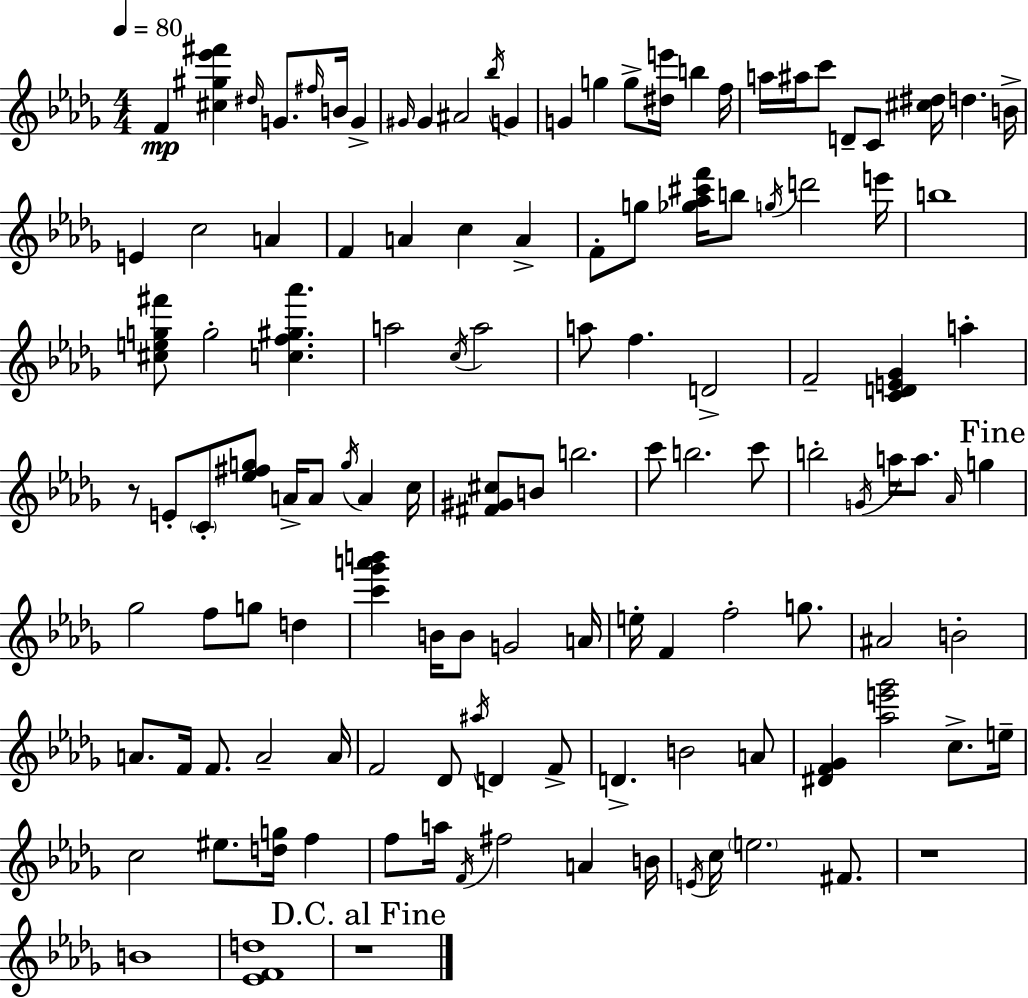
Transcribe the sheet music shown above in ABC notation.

X:1
T:
M:4/4
L:1/8
Q:1/4=80
K:Bbm
!mp!F2 [^c^ge'^f']2 {^d/2} =G3/2 {^f/2} =B/2 !accent!=G2 | {^G/2} ^G2 ^A4 {/b/2} =G2 | =G2 =g2 !accent!=g [^d=e']/2 =b2 f/2 | =a/2 ^a/2 c' !tenuto!=D C [^c^d]/2 =d3 !accent!=B/2 |
=E2 c4 =A2 | F2 =A2 c2 !accent!=A2 | .F =g [_ga^c'f']/2 =b {/=g/2} =d'4 =e'/2 | =b8 |
[^c=e=g^f'] .=g4 [=c=f^ga']3 | =a4 {/c/2} =a4 | =a f3 !accent!=D4 | !tenuto!F4 [C=D=EG]2 .=a2 |
z .=E .C [_e^f=g] !accent!=A/2 =A {/=g/2} =A2 c/2 | [^F^G^c] =B =b6 | c' =b6 c' | .=b4 {/=G/2} =a/2 =a3/2 {_A/2} =g2 "^Fine"|
g4 f =g =d2 | [c'g'=a'=b']2 =B/2 =B =G4 =A/2 | .=e/2 F2 .f4 =g3/2 | ^A4 .=B4 |
=A3/2 F/2 F3/2 !tenuto!=A4 =A/2 | F4 D {/^a/2} =D2 !accent!F | !accent!=D3 =B4 =A | [^DFG]2 [a=e'g']4 !accent!c3/2 !tenuto!=e/2 |
c4 ^e3/2 [=d=g]/2 f2 | f =a/2 {/F/2} ^f4 =A2 =B/2 | {/=E/2} c/2 =e6 ^F3/2 | z8 |
=B8 | [EF=d]8 | z8 "^D.C. al Fine"|]